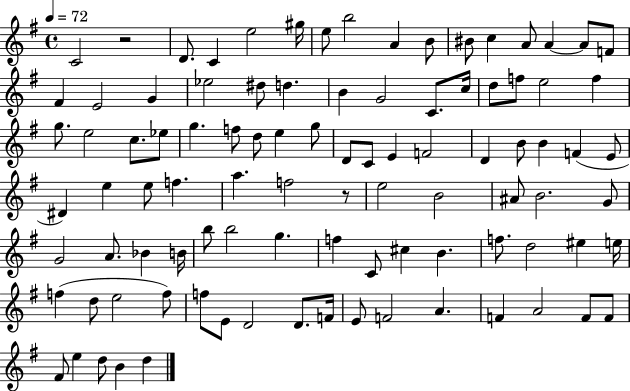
C4/h R/h D4/e. C4/q E5/h G#5/s E5/e B5/h A4/q B4/e B#4/e C5/q A4/e A4/q A4/e F4/e F#4/q E4/h G4/q Eb5/h D#5/e D5/q. B4/q G4/h C4/e. C5/s D5/e F5/e E5/h F5/q G5/e. E5/h C5/e. Eb5/e G5/q. F5/e D5/e E5/q G5/e D4/e C4/e E4/q F4/h D4/q B4/e B4/q F4/q E4/e D#4/q E5/q E5/e F5/q. A5/q. F5/h R/e E5/h B4/h A#4/e B4/h. G4/e G4/h A4/e. Bb4/q B4/s B5/e B5/h G5/q. F5/q C4/e C#5/q B4/q. F5/e. D5/h E#5/q E5/s F5/q D5/e E5/h F5/e F5/e E4/e D4/h D4/e. F4/s E4/e F4/h A4/q. F4/q A4/h F4/e F4/e F#4/e E5/q D5/e B4/q D5/q